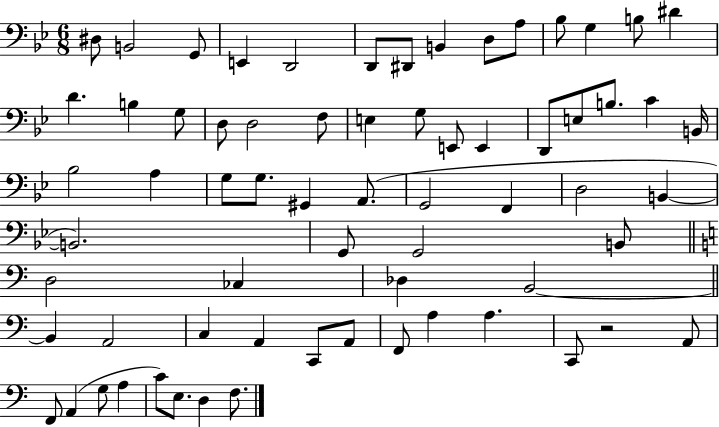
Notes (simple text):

D#3/e B2/h G2/e E2/q D2/h D2/e D#2/e B2/q D3/e A3/e Bb3/e G3/q B3/e D#4/q D4/q. B3/q G3/e D3/e D3/h F3/e E3/q G3/e E2/e E2/q D2/e E3/e B3/e. C4/q B2/s Bb3/h A3/q G3/e G3/e. G#2/q A2/e. G2/h F2/q D3/h B2/q B2/h. G2/e G2/h B2/e D3/h Cb3/q Db3/q B2/h B2/q A2/h C3/q A2/q C2/e A2/e F2/e A3/q A3/q. C2/e R/h A2/e F2/e A2/q G3/e A3/q C4/e E3/e. D3/q F3/e.